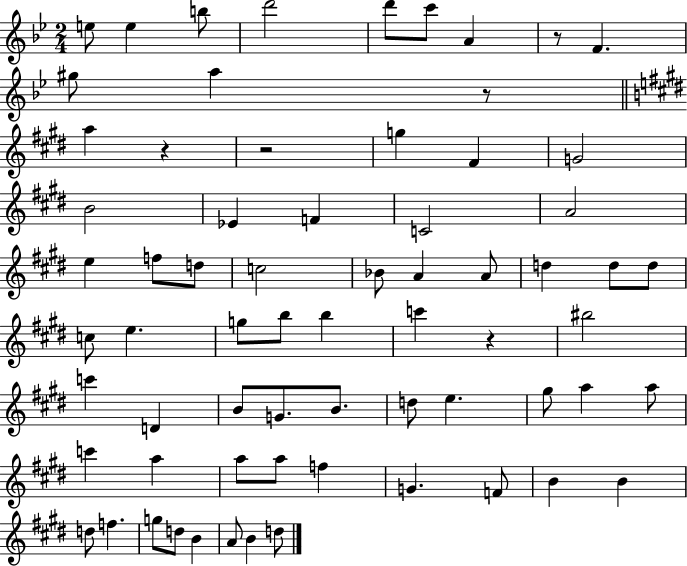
{
  \clef treble
  \numericTimeSignature
  \time 2/4
  \key bes \major
  e''8 e''4 b''8 | d'''2 | d'''8 c'''8 a'4 | r8 f'4. | \break gis''8 a''4 r8 | \bar "||" \break \key e \major a''4 r4 | r2 | g''4 fis'4 | g'2 | \break b'2 | ees'4 f'4 | c'2 | a'2 | \break e''4 f''8 d''8 | c''2 | bes'8 a'4 a'8 | d''4 d''8 d''8 | \break c''8 e''4. | g''8 b''8 b''4 | c'''4 r4 | bis''2 | \break c'''4 d'4 | b'8 g'8. b'8. | d''8 e''4. | gis''8 a''4 a''8 | \break c'''4 a''4 | a''8 a''8 f''4 | g'4. f'8 | b'4 b'4 | \break d''8 f''4. | g''8 d''8 b'4 | a'8 b'4 d''8 | \bar "|."
}